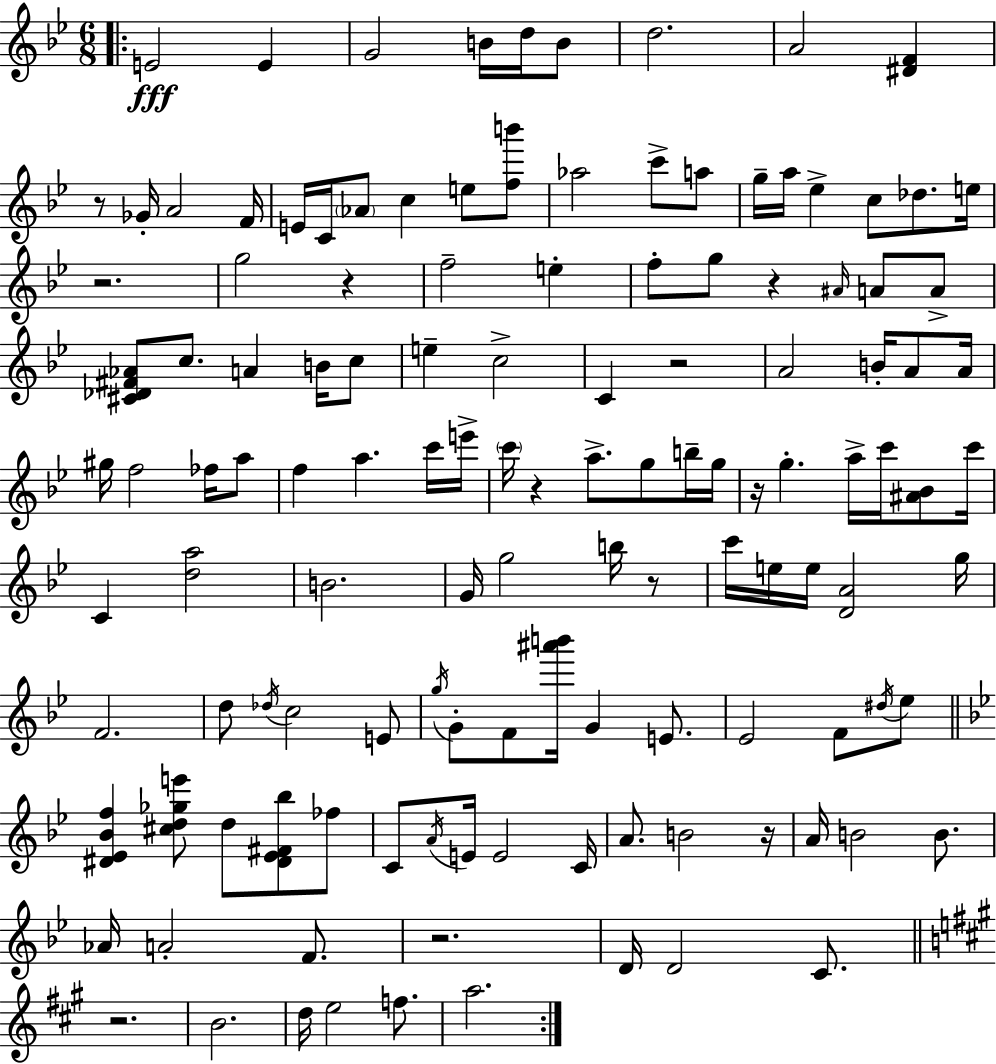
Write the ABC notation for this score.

X:1
T:
M:6/8
L:1/8
K:Bb
|: !fff!=E4 =E2 | G4 =B/2 d/2 =B | d6 | A4 [^DF]2 |
z ._G/2 A4 F/2 | =E/2 C/2 _A c2 =e [f=b'] | _a4 !accent!c' =a | !tenuto!g/2 a/2 !accent!e2 c _d3/2 =e/2 |
z6 | g4 z2 | !tenuto!f4 .=e2 | .f g z2 {^A/2} =A !accent!=A |
[^C_D^F_A] =c3/2 =A2 =B/2 =c | !tenuto!=e2 !accent!c4 | C2 z4 | A4 .=B/2 A A/2 |
^g/2 f4 _f/2 a | f2 a3 c'/2 !accent!=e'/2 | c'/2 z2 !accent!a3/2 g !tenuto!=b/2 g/2 | z/2 .g3 !accent!a/2 c'/2 [^AB] c'/2 |
C2 [da]4 | =B6 | G/2 g4 =b/2 z | c'/2 =e/2 =e/2 [DA]4 g/2 |
F6 | d {/_d/2} c4 =E | {/g/2} .G F [^a'=b']/2 G2 =E3/2 | E4 F {/^d/2} e ||
K:Gm
[^DEBf]2 [^c=d_g=e'] =d [^D_E^Fb] _f | C {/A/2} =E/2 =E4 C/2 | A3/2 =B4 z/2 | A/2 =B4 =B3/2 |
_A/2 .=A4 F3/2 | z6 | D/2 D4 C3/2 ||
K:A
z6 | B6 | d/2 e4 =f3/2 | a6 :|